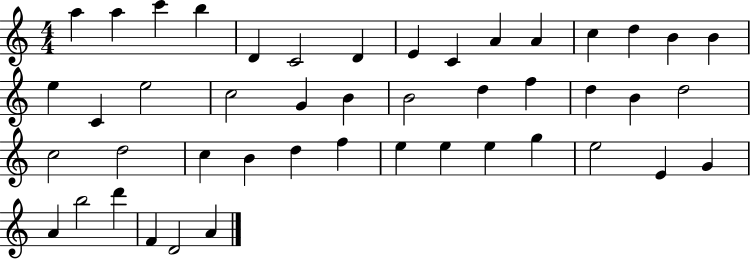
A5/q A5/q C6/q B5/q D4/q C4/h D4/q E4/q C4/q A4/q A4/q C5/q D5/q B4/q B4/q E5/q C4/q E5/h C5/h G4/q B4/q B4/h D5/q F5/q D5/q B4/q D5/h C5/h D5/h C5/q B4/q D5/q F5/q E5/q E5/q E5/q G5/q E5/h E4/q G4/q A4/q B5/h D6/q F4/q D4/h A4/q